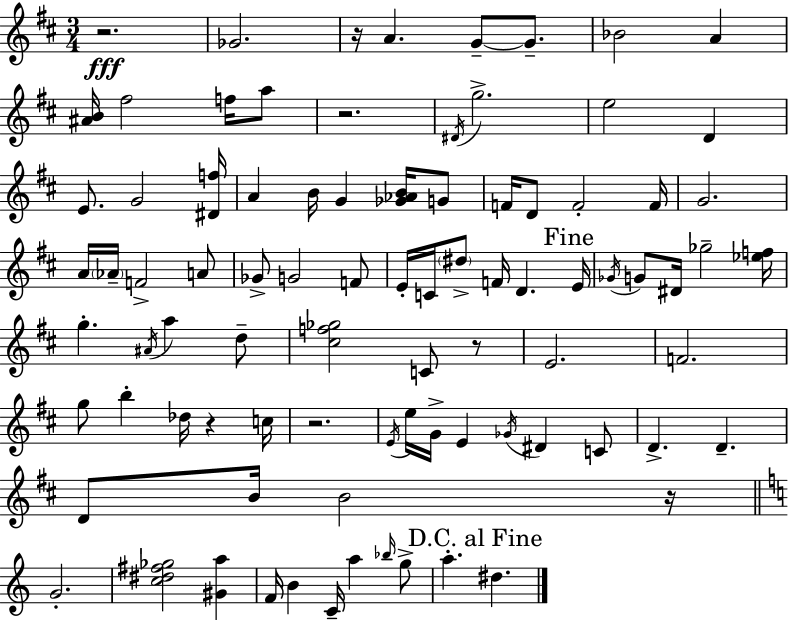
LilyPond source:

{
  \clef treble
  \numericTimeSignature
  \time 3/4
  \key d \major
  r2.\fff | ges'2. | r16 a'4. g'8--~ g'8.-- | bes'2 a'4 | \break <ais' b'>16 fis''2 f''16 a''8 | r2. | \acciaccatura { dis'16 } g''2.-> | e''2 d'4 | \break e'8. g'2 <dis' f''>16 | a'4 b'16 g'4 <ges' aes' b'>16 g'8 | f'16 d'8 f'2-. f'16 | g'2. | \break a'16 \parenthesize aes'16-- f'2-> a'8 | ges'8-> g'2 f'8 | e'16-. c'16 \parenthesize dis''8-> f'16 d'4. e'16 | \once \override Score.RehearsalMark.break-visibility = #begin-of-line-invisible \once \override Score.RehearsalMark.self-alignment-X = #RIGHT \mark "Fine" \acciaccatura { ges'16 } g'8 dis'16 ges''2-- <ees'' f''>16 | \break g''4.-. \acciaccatura { ais'16 } a''4 d''8-- | <cis'' f'' ges''>2 c'8 r8 | e'2. | f'2. | \break g''8 b''4-. des''16 r4 c''16 | r2. | \acciaccatura { e'16 } e''16 g'16-> e'4 \acciaccatura { ges'16 } dis'4 c'8 | d'4.-> d'4.-- | \break d'8 b'16 b'2 r16 | \bar "||" \break \key a \minor g'2.-. | <c'' dis'' fis'' ges''>2 <gis' a''>4 | f'16 b'4 c'16-- a''4 \grace { bes''16 } g''8-> | a''4.-. dis''4. | \break \once \override Score.RehearsalMark.break-visibility = #begin-of-line-invisible \once \override Score.RehearsalMark.self-alignment-X = #RIGHT \mark "D.C. al Fine" \bar "|."
}